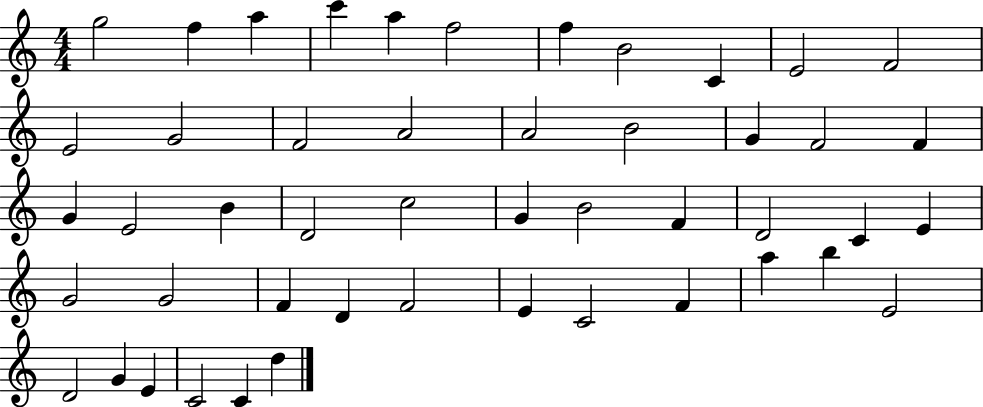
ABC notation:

X:1
T:
M:4/4
L:1/8
K:C
g4 f2 a2 | c'2 a2 f4 | f2 B4 C2 | E4 F4 |
E4 G4 | F4 A4 | A4 B4 | G2 F4 F2 |
G2 E4 B2 | D4 c4 | G2 B4 F2 | D4 C2 E2 |
G4 G4 | F2 D2 F4 | E2 C4 F2 | a2 b2 E4 |
D4 G2 E2 | C4 C2 d2 |]